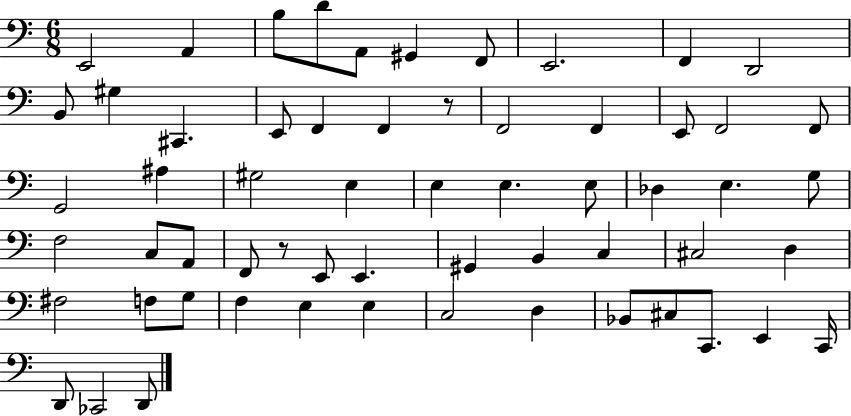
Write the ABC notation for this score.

X:1
T:
M:6/8
L:1/8
K:C clef=bass
E,,4 A,,2 | B, D A,, ^G,,2 F,, | E,,6 | F,,2 D,,4 |
B,, ^G,2 ^C,,3 | E,, F,,2 F,,2 z | F,,4 F,,2 | E,, F,,4 F,, |
G,,4 ^A,2 | ^G,4 E,2 | E,2 E,3 E, | _D,2 E,3 G, |
F,4 C, A,, | F,, z E,, E,,3 | ^G,,2 B,,2 C,2 | ^C,4 D,2 |
^F,4 =F, G, | F,2 E,2 E,2 | C,4 D,2 | _B,, ^C, =C,,3/2 E,,2 =C,,/2 |
D,, _C,,4 D,, |]